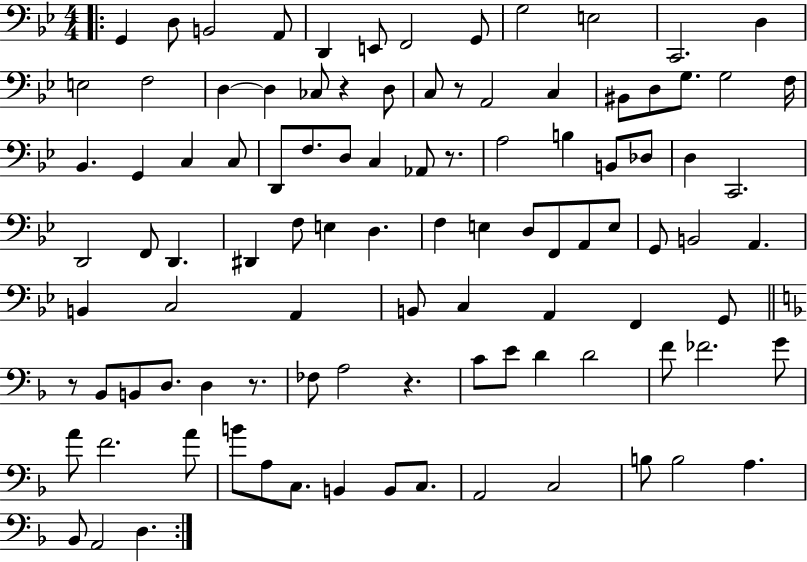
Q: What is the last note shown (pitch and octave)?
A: D3